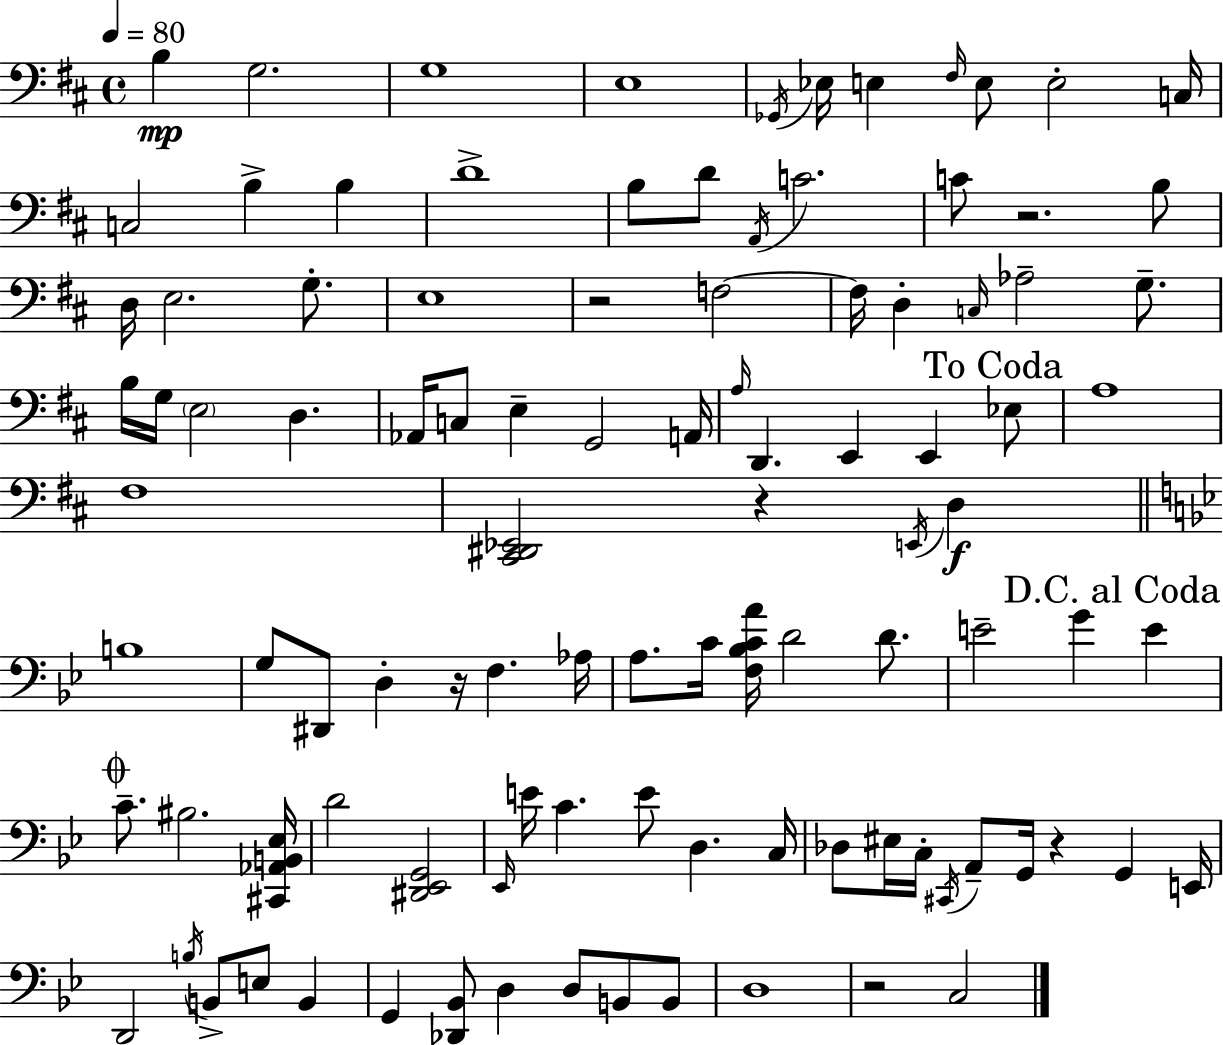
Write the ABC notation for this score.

X:1
T:
M:C
L:1/8
Q:1/4=80
K:D clef=bass
!mp!B,2 G,6 | G,8 | E,8 | {/_G,,/2} _E,/2 =E,2 {F,/2} =E, .=E,4 =C,/2 |
=C,4 !accent!B,2 B,2 | !accent!D8 | B, D {/A,,/2} =C6 | =C z6 B, |
D,/2 E,6 .G,3/2 | E,8 | z4 =F,4- | =F,/2 .D,2 {=C,/2} !tenuto!_A,4 !tenuto!G,3/2 |
B,/2 G,/2 E,4 D,3 | _A,,/2 =C, !tenuto!E,2 G,,4 =A,,/2 | {A,/2} D,,3 E,,2 E,,2 _E, "^To Coda"| A,8 |
F,8 | [C,,^D,,_E,,]4 z2 {/=E,,/2} !f!=D,2 ||
K:Bb clef=bass
=B,8 | G, ^D,, .=D,2 z/2 F,3 _A,/2 | A,3/2 C/2 [F,B,CA]/2 D4 D3/2 | !tenuto!=E4 G2 =E2 "^D.C. al Coda"|
!coda!!tenuto!C3/2 ^B,6 [^C,,_A,,=B,,E,]/2 | D4 [^D,,E,,G,,]4 | {E,,/2} =E/2 C3 =E D,3 C,/2 | _D, ^E,/2 .C,/2 {/^C,,/2} !tenuto!A,, G,,/2 z2 G,,2 =E,,/2 |
D,,4 {/=B,/2} !accent!=B,, =E, =B,,2 | G,,2 [_D,,B,,] =D,2 =D, =B,, =B,, | D,8 | z4 C,4 |]